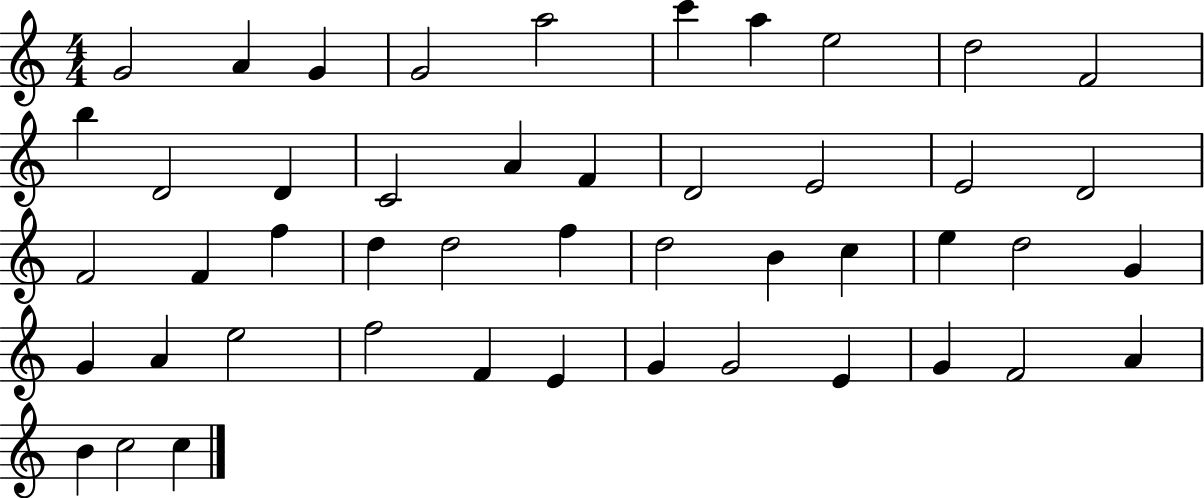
{
  \clef treble
  \numericTimeSignature
  \time 4/4
  \key c \major
  g'2 a'4 g'4 | g'2 a''2 | c'''4 a''4 e''2 | d''2 f'2 | \break b''4 d'2 d'4 | c'2 a'4 f'4 | d'2 e'2 | e'2 d'2 | \break f'2 f'4 f''4 | d''4 d''2 f''4 | d''2 b'4 c''4 | e''4 d''2 g'4 | \break g'4 a'4 e''2 | f''2 f'4 e'4 | g'4 g'2 e'4 | g'4 f'2 a'4 | \break b'4 c''2 c''4 | \bar "|."
}